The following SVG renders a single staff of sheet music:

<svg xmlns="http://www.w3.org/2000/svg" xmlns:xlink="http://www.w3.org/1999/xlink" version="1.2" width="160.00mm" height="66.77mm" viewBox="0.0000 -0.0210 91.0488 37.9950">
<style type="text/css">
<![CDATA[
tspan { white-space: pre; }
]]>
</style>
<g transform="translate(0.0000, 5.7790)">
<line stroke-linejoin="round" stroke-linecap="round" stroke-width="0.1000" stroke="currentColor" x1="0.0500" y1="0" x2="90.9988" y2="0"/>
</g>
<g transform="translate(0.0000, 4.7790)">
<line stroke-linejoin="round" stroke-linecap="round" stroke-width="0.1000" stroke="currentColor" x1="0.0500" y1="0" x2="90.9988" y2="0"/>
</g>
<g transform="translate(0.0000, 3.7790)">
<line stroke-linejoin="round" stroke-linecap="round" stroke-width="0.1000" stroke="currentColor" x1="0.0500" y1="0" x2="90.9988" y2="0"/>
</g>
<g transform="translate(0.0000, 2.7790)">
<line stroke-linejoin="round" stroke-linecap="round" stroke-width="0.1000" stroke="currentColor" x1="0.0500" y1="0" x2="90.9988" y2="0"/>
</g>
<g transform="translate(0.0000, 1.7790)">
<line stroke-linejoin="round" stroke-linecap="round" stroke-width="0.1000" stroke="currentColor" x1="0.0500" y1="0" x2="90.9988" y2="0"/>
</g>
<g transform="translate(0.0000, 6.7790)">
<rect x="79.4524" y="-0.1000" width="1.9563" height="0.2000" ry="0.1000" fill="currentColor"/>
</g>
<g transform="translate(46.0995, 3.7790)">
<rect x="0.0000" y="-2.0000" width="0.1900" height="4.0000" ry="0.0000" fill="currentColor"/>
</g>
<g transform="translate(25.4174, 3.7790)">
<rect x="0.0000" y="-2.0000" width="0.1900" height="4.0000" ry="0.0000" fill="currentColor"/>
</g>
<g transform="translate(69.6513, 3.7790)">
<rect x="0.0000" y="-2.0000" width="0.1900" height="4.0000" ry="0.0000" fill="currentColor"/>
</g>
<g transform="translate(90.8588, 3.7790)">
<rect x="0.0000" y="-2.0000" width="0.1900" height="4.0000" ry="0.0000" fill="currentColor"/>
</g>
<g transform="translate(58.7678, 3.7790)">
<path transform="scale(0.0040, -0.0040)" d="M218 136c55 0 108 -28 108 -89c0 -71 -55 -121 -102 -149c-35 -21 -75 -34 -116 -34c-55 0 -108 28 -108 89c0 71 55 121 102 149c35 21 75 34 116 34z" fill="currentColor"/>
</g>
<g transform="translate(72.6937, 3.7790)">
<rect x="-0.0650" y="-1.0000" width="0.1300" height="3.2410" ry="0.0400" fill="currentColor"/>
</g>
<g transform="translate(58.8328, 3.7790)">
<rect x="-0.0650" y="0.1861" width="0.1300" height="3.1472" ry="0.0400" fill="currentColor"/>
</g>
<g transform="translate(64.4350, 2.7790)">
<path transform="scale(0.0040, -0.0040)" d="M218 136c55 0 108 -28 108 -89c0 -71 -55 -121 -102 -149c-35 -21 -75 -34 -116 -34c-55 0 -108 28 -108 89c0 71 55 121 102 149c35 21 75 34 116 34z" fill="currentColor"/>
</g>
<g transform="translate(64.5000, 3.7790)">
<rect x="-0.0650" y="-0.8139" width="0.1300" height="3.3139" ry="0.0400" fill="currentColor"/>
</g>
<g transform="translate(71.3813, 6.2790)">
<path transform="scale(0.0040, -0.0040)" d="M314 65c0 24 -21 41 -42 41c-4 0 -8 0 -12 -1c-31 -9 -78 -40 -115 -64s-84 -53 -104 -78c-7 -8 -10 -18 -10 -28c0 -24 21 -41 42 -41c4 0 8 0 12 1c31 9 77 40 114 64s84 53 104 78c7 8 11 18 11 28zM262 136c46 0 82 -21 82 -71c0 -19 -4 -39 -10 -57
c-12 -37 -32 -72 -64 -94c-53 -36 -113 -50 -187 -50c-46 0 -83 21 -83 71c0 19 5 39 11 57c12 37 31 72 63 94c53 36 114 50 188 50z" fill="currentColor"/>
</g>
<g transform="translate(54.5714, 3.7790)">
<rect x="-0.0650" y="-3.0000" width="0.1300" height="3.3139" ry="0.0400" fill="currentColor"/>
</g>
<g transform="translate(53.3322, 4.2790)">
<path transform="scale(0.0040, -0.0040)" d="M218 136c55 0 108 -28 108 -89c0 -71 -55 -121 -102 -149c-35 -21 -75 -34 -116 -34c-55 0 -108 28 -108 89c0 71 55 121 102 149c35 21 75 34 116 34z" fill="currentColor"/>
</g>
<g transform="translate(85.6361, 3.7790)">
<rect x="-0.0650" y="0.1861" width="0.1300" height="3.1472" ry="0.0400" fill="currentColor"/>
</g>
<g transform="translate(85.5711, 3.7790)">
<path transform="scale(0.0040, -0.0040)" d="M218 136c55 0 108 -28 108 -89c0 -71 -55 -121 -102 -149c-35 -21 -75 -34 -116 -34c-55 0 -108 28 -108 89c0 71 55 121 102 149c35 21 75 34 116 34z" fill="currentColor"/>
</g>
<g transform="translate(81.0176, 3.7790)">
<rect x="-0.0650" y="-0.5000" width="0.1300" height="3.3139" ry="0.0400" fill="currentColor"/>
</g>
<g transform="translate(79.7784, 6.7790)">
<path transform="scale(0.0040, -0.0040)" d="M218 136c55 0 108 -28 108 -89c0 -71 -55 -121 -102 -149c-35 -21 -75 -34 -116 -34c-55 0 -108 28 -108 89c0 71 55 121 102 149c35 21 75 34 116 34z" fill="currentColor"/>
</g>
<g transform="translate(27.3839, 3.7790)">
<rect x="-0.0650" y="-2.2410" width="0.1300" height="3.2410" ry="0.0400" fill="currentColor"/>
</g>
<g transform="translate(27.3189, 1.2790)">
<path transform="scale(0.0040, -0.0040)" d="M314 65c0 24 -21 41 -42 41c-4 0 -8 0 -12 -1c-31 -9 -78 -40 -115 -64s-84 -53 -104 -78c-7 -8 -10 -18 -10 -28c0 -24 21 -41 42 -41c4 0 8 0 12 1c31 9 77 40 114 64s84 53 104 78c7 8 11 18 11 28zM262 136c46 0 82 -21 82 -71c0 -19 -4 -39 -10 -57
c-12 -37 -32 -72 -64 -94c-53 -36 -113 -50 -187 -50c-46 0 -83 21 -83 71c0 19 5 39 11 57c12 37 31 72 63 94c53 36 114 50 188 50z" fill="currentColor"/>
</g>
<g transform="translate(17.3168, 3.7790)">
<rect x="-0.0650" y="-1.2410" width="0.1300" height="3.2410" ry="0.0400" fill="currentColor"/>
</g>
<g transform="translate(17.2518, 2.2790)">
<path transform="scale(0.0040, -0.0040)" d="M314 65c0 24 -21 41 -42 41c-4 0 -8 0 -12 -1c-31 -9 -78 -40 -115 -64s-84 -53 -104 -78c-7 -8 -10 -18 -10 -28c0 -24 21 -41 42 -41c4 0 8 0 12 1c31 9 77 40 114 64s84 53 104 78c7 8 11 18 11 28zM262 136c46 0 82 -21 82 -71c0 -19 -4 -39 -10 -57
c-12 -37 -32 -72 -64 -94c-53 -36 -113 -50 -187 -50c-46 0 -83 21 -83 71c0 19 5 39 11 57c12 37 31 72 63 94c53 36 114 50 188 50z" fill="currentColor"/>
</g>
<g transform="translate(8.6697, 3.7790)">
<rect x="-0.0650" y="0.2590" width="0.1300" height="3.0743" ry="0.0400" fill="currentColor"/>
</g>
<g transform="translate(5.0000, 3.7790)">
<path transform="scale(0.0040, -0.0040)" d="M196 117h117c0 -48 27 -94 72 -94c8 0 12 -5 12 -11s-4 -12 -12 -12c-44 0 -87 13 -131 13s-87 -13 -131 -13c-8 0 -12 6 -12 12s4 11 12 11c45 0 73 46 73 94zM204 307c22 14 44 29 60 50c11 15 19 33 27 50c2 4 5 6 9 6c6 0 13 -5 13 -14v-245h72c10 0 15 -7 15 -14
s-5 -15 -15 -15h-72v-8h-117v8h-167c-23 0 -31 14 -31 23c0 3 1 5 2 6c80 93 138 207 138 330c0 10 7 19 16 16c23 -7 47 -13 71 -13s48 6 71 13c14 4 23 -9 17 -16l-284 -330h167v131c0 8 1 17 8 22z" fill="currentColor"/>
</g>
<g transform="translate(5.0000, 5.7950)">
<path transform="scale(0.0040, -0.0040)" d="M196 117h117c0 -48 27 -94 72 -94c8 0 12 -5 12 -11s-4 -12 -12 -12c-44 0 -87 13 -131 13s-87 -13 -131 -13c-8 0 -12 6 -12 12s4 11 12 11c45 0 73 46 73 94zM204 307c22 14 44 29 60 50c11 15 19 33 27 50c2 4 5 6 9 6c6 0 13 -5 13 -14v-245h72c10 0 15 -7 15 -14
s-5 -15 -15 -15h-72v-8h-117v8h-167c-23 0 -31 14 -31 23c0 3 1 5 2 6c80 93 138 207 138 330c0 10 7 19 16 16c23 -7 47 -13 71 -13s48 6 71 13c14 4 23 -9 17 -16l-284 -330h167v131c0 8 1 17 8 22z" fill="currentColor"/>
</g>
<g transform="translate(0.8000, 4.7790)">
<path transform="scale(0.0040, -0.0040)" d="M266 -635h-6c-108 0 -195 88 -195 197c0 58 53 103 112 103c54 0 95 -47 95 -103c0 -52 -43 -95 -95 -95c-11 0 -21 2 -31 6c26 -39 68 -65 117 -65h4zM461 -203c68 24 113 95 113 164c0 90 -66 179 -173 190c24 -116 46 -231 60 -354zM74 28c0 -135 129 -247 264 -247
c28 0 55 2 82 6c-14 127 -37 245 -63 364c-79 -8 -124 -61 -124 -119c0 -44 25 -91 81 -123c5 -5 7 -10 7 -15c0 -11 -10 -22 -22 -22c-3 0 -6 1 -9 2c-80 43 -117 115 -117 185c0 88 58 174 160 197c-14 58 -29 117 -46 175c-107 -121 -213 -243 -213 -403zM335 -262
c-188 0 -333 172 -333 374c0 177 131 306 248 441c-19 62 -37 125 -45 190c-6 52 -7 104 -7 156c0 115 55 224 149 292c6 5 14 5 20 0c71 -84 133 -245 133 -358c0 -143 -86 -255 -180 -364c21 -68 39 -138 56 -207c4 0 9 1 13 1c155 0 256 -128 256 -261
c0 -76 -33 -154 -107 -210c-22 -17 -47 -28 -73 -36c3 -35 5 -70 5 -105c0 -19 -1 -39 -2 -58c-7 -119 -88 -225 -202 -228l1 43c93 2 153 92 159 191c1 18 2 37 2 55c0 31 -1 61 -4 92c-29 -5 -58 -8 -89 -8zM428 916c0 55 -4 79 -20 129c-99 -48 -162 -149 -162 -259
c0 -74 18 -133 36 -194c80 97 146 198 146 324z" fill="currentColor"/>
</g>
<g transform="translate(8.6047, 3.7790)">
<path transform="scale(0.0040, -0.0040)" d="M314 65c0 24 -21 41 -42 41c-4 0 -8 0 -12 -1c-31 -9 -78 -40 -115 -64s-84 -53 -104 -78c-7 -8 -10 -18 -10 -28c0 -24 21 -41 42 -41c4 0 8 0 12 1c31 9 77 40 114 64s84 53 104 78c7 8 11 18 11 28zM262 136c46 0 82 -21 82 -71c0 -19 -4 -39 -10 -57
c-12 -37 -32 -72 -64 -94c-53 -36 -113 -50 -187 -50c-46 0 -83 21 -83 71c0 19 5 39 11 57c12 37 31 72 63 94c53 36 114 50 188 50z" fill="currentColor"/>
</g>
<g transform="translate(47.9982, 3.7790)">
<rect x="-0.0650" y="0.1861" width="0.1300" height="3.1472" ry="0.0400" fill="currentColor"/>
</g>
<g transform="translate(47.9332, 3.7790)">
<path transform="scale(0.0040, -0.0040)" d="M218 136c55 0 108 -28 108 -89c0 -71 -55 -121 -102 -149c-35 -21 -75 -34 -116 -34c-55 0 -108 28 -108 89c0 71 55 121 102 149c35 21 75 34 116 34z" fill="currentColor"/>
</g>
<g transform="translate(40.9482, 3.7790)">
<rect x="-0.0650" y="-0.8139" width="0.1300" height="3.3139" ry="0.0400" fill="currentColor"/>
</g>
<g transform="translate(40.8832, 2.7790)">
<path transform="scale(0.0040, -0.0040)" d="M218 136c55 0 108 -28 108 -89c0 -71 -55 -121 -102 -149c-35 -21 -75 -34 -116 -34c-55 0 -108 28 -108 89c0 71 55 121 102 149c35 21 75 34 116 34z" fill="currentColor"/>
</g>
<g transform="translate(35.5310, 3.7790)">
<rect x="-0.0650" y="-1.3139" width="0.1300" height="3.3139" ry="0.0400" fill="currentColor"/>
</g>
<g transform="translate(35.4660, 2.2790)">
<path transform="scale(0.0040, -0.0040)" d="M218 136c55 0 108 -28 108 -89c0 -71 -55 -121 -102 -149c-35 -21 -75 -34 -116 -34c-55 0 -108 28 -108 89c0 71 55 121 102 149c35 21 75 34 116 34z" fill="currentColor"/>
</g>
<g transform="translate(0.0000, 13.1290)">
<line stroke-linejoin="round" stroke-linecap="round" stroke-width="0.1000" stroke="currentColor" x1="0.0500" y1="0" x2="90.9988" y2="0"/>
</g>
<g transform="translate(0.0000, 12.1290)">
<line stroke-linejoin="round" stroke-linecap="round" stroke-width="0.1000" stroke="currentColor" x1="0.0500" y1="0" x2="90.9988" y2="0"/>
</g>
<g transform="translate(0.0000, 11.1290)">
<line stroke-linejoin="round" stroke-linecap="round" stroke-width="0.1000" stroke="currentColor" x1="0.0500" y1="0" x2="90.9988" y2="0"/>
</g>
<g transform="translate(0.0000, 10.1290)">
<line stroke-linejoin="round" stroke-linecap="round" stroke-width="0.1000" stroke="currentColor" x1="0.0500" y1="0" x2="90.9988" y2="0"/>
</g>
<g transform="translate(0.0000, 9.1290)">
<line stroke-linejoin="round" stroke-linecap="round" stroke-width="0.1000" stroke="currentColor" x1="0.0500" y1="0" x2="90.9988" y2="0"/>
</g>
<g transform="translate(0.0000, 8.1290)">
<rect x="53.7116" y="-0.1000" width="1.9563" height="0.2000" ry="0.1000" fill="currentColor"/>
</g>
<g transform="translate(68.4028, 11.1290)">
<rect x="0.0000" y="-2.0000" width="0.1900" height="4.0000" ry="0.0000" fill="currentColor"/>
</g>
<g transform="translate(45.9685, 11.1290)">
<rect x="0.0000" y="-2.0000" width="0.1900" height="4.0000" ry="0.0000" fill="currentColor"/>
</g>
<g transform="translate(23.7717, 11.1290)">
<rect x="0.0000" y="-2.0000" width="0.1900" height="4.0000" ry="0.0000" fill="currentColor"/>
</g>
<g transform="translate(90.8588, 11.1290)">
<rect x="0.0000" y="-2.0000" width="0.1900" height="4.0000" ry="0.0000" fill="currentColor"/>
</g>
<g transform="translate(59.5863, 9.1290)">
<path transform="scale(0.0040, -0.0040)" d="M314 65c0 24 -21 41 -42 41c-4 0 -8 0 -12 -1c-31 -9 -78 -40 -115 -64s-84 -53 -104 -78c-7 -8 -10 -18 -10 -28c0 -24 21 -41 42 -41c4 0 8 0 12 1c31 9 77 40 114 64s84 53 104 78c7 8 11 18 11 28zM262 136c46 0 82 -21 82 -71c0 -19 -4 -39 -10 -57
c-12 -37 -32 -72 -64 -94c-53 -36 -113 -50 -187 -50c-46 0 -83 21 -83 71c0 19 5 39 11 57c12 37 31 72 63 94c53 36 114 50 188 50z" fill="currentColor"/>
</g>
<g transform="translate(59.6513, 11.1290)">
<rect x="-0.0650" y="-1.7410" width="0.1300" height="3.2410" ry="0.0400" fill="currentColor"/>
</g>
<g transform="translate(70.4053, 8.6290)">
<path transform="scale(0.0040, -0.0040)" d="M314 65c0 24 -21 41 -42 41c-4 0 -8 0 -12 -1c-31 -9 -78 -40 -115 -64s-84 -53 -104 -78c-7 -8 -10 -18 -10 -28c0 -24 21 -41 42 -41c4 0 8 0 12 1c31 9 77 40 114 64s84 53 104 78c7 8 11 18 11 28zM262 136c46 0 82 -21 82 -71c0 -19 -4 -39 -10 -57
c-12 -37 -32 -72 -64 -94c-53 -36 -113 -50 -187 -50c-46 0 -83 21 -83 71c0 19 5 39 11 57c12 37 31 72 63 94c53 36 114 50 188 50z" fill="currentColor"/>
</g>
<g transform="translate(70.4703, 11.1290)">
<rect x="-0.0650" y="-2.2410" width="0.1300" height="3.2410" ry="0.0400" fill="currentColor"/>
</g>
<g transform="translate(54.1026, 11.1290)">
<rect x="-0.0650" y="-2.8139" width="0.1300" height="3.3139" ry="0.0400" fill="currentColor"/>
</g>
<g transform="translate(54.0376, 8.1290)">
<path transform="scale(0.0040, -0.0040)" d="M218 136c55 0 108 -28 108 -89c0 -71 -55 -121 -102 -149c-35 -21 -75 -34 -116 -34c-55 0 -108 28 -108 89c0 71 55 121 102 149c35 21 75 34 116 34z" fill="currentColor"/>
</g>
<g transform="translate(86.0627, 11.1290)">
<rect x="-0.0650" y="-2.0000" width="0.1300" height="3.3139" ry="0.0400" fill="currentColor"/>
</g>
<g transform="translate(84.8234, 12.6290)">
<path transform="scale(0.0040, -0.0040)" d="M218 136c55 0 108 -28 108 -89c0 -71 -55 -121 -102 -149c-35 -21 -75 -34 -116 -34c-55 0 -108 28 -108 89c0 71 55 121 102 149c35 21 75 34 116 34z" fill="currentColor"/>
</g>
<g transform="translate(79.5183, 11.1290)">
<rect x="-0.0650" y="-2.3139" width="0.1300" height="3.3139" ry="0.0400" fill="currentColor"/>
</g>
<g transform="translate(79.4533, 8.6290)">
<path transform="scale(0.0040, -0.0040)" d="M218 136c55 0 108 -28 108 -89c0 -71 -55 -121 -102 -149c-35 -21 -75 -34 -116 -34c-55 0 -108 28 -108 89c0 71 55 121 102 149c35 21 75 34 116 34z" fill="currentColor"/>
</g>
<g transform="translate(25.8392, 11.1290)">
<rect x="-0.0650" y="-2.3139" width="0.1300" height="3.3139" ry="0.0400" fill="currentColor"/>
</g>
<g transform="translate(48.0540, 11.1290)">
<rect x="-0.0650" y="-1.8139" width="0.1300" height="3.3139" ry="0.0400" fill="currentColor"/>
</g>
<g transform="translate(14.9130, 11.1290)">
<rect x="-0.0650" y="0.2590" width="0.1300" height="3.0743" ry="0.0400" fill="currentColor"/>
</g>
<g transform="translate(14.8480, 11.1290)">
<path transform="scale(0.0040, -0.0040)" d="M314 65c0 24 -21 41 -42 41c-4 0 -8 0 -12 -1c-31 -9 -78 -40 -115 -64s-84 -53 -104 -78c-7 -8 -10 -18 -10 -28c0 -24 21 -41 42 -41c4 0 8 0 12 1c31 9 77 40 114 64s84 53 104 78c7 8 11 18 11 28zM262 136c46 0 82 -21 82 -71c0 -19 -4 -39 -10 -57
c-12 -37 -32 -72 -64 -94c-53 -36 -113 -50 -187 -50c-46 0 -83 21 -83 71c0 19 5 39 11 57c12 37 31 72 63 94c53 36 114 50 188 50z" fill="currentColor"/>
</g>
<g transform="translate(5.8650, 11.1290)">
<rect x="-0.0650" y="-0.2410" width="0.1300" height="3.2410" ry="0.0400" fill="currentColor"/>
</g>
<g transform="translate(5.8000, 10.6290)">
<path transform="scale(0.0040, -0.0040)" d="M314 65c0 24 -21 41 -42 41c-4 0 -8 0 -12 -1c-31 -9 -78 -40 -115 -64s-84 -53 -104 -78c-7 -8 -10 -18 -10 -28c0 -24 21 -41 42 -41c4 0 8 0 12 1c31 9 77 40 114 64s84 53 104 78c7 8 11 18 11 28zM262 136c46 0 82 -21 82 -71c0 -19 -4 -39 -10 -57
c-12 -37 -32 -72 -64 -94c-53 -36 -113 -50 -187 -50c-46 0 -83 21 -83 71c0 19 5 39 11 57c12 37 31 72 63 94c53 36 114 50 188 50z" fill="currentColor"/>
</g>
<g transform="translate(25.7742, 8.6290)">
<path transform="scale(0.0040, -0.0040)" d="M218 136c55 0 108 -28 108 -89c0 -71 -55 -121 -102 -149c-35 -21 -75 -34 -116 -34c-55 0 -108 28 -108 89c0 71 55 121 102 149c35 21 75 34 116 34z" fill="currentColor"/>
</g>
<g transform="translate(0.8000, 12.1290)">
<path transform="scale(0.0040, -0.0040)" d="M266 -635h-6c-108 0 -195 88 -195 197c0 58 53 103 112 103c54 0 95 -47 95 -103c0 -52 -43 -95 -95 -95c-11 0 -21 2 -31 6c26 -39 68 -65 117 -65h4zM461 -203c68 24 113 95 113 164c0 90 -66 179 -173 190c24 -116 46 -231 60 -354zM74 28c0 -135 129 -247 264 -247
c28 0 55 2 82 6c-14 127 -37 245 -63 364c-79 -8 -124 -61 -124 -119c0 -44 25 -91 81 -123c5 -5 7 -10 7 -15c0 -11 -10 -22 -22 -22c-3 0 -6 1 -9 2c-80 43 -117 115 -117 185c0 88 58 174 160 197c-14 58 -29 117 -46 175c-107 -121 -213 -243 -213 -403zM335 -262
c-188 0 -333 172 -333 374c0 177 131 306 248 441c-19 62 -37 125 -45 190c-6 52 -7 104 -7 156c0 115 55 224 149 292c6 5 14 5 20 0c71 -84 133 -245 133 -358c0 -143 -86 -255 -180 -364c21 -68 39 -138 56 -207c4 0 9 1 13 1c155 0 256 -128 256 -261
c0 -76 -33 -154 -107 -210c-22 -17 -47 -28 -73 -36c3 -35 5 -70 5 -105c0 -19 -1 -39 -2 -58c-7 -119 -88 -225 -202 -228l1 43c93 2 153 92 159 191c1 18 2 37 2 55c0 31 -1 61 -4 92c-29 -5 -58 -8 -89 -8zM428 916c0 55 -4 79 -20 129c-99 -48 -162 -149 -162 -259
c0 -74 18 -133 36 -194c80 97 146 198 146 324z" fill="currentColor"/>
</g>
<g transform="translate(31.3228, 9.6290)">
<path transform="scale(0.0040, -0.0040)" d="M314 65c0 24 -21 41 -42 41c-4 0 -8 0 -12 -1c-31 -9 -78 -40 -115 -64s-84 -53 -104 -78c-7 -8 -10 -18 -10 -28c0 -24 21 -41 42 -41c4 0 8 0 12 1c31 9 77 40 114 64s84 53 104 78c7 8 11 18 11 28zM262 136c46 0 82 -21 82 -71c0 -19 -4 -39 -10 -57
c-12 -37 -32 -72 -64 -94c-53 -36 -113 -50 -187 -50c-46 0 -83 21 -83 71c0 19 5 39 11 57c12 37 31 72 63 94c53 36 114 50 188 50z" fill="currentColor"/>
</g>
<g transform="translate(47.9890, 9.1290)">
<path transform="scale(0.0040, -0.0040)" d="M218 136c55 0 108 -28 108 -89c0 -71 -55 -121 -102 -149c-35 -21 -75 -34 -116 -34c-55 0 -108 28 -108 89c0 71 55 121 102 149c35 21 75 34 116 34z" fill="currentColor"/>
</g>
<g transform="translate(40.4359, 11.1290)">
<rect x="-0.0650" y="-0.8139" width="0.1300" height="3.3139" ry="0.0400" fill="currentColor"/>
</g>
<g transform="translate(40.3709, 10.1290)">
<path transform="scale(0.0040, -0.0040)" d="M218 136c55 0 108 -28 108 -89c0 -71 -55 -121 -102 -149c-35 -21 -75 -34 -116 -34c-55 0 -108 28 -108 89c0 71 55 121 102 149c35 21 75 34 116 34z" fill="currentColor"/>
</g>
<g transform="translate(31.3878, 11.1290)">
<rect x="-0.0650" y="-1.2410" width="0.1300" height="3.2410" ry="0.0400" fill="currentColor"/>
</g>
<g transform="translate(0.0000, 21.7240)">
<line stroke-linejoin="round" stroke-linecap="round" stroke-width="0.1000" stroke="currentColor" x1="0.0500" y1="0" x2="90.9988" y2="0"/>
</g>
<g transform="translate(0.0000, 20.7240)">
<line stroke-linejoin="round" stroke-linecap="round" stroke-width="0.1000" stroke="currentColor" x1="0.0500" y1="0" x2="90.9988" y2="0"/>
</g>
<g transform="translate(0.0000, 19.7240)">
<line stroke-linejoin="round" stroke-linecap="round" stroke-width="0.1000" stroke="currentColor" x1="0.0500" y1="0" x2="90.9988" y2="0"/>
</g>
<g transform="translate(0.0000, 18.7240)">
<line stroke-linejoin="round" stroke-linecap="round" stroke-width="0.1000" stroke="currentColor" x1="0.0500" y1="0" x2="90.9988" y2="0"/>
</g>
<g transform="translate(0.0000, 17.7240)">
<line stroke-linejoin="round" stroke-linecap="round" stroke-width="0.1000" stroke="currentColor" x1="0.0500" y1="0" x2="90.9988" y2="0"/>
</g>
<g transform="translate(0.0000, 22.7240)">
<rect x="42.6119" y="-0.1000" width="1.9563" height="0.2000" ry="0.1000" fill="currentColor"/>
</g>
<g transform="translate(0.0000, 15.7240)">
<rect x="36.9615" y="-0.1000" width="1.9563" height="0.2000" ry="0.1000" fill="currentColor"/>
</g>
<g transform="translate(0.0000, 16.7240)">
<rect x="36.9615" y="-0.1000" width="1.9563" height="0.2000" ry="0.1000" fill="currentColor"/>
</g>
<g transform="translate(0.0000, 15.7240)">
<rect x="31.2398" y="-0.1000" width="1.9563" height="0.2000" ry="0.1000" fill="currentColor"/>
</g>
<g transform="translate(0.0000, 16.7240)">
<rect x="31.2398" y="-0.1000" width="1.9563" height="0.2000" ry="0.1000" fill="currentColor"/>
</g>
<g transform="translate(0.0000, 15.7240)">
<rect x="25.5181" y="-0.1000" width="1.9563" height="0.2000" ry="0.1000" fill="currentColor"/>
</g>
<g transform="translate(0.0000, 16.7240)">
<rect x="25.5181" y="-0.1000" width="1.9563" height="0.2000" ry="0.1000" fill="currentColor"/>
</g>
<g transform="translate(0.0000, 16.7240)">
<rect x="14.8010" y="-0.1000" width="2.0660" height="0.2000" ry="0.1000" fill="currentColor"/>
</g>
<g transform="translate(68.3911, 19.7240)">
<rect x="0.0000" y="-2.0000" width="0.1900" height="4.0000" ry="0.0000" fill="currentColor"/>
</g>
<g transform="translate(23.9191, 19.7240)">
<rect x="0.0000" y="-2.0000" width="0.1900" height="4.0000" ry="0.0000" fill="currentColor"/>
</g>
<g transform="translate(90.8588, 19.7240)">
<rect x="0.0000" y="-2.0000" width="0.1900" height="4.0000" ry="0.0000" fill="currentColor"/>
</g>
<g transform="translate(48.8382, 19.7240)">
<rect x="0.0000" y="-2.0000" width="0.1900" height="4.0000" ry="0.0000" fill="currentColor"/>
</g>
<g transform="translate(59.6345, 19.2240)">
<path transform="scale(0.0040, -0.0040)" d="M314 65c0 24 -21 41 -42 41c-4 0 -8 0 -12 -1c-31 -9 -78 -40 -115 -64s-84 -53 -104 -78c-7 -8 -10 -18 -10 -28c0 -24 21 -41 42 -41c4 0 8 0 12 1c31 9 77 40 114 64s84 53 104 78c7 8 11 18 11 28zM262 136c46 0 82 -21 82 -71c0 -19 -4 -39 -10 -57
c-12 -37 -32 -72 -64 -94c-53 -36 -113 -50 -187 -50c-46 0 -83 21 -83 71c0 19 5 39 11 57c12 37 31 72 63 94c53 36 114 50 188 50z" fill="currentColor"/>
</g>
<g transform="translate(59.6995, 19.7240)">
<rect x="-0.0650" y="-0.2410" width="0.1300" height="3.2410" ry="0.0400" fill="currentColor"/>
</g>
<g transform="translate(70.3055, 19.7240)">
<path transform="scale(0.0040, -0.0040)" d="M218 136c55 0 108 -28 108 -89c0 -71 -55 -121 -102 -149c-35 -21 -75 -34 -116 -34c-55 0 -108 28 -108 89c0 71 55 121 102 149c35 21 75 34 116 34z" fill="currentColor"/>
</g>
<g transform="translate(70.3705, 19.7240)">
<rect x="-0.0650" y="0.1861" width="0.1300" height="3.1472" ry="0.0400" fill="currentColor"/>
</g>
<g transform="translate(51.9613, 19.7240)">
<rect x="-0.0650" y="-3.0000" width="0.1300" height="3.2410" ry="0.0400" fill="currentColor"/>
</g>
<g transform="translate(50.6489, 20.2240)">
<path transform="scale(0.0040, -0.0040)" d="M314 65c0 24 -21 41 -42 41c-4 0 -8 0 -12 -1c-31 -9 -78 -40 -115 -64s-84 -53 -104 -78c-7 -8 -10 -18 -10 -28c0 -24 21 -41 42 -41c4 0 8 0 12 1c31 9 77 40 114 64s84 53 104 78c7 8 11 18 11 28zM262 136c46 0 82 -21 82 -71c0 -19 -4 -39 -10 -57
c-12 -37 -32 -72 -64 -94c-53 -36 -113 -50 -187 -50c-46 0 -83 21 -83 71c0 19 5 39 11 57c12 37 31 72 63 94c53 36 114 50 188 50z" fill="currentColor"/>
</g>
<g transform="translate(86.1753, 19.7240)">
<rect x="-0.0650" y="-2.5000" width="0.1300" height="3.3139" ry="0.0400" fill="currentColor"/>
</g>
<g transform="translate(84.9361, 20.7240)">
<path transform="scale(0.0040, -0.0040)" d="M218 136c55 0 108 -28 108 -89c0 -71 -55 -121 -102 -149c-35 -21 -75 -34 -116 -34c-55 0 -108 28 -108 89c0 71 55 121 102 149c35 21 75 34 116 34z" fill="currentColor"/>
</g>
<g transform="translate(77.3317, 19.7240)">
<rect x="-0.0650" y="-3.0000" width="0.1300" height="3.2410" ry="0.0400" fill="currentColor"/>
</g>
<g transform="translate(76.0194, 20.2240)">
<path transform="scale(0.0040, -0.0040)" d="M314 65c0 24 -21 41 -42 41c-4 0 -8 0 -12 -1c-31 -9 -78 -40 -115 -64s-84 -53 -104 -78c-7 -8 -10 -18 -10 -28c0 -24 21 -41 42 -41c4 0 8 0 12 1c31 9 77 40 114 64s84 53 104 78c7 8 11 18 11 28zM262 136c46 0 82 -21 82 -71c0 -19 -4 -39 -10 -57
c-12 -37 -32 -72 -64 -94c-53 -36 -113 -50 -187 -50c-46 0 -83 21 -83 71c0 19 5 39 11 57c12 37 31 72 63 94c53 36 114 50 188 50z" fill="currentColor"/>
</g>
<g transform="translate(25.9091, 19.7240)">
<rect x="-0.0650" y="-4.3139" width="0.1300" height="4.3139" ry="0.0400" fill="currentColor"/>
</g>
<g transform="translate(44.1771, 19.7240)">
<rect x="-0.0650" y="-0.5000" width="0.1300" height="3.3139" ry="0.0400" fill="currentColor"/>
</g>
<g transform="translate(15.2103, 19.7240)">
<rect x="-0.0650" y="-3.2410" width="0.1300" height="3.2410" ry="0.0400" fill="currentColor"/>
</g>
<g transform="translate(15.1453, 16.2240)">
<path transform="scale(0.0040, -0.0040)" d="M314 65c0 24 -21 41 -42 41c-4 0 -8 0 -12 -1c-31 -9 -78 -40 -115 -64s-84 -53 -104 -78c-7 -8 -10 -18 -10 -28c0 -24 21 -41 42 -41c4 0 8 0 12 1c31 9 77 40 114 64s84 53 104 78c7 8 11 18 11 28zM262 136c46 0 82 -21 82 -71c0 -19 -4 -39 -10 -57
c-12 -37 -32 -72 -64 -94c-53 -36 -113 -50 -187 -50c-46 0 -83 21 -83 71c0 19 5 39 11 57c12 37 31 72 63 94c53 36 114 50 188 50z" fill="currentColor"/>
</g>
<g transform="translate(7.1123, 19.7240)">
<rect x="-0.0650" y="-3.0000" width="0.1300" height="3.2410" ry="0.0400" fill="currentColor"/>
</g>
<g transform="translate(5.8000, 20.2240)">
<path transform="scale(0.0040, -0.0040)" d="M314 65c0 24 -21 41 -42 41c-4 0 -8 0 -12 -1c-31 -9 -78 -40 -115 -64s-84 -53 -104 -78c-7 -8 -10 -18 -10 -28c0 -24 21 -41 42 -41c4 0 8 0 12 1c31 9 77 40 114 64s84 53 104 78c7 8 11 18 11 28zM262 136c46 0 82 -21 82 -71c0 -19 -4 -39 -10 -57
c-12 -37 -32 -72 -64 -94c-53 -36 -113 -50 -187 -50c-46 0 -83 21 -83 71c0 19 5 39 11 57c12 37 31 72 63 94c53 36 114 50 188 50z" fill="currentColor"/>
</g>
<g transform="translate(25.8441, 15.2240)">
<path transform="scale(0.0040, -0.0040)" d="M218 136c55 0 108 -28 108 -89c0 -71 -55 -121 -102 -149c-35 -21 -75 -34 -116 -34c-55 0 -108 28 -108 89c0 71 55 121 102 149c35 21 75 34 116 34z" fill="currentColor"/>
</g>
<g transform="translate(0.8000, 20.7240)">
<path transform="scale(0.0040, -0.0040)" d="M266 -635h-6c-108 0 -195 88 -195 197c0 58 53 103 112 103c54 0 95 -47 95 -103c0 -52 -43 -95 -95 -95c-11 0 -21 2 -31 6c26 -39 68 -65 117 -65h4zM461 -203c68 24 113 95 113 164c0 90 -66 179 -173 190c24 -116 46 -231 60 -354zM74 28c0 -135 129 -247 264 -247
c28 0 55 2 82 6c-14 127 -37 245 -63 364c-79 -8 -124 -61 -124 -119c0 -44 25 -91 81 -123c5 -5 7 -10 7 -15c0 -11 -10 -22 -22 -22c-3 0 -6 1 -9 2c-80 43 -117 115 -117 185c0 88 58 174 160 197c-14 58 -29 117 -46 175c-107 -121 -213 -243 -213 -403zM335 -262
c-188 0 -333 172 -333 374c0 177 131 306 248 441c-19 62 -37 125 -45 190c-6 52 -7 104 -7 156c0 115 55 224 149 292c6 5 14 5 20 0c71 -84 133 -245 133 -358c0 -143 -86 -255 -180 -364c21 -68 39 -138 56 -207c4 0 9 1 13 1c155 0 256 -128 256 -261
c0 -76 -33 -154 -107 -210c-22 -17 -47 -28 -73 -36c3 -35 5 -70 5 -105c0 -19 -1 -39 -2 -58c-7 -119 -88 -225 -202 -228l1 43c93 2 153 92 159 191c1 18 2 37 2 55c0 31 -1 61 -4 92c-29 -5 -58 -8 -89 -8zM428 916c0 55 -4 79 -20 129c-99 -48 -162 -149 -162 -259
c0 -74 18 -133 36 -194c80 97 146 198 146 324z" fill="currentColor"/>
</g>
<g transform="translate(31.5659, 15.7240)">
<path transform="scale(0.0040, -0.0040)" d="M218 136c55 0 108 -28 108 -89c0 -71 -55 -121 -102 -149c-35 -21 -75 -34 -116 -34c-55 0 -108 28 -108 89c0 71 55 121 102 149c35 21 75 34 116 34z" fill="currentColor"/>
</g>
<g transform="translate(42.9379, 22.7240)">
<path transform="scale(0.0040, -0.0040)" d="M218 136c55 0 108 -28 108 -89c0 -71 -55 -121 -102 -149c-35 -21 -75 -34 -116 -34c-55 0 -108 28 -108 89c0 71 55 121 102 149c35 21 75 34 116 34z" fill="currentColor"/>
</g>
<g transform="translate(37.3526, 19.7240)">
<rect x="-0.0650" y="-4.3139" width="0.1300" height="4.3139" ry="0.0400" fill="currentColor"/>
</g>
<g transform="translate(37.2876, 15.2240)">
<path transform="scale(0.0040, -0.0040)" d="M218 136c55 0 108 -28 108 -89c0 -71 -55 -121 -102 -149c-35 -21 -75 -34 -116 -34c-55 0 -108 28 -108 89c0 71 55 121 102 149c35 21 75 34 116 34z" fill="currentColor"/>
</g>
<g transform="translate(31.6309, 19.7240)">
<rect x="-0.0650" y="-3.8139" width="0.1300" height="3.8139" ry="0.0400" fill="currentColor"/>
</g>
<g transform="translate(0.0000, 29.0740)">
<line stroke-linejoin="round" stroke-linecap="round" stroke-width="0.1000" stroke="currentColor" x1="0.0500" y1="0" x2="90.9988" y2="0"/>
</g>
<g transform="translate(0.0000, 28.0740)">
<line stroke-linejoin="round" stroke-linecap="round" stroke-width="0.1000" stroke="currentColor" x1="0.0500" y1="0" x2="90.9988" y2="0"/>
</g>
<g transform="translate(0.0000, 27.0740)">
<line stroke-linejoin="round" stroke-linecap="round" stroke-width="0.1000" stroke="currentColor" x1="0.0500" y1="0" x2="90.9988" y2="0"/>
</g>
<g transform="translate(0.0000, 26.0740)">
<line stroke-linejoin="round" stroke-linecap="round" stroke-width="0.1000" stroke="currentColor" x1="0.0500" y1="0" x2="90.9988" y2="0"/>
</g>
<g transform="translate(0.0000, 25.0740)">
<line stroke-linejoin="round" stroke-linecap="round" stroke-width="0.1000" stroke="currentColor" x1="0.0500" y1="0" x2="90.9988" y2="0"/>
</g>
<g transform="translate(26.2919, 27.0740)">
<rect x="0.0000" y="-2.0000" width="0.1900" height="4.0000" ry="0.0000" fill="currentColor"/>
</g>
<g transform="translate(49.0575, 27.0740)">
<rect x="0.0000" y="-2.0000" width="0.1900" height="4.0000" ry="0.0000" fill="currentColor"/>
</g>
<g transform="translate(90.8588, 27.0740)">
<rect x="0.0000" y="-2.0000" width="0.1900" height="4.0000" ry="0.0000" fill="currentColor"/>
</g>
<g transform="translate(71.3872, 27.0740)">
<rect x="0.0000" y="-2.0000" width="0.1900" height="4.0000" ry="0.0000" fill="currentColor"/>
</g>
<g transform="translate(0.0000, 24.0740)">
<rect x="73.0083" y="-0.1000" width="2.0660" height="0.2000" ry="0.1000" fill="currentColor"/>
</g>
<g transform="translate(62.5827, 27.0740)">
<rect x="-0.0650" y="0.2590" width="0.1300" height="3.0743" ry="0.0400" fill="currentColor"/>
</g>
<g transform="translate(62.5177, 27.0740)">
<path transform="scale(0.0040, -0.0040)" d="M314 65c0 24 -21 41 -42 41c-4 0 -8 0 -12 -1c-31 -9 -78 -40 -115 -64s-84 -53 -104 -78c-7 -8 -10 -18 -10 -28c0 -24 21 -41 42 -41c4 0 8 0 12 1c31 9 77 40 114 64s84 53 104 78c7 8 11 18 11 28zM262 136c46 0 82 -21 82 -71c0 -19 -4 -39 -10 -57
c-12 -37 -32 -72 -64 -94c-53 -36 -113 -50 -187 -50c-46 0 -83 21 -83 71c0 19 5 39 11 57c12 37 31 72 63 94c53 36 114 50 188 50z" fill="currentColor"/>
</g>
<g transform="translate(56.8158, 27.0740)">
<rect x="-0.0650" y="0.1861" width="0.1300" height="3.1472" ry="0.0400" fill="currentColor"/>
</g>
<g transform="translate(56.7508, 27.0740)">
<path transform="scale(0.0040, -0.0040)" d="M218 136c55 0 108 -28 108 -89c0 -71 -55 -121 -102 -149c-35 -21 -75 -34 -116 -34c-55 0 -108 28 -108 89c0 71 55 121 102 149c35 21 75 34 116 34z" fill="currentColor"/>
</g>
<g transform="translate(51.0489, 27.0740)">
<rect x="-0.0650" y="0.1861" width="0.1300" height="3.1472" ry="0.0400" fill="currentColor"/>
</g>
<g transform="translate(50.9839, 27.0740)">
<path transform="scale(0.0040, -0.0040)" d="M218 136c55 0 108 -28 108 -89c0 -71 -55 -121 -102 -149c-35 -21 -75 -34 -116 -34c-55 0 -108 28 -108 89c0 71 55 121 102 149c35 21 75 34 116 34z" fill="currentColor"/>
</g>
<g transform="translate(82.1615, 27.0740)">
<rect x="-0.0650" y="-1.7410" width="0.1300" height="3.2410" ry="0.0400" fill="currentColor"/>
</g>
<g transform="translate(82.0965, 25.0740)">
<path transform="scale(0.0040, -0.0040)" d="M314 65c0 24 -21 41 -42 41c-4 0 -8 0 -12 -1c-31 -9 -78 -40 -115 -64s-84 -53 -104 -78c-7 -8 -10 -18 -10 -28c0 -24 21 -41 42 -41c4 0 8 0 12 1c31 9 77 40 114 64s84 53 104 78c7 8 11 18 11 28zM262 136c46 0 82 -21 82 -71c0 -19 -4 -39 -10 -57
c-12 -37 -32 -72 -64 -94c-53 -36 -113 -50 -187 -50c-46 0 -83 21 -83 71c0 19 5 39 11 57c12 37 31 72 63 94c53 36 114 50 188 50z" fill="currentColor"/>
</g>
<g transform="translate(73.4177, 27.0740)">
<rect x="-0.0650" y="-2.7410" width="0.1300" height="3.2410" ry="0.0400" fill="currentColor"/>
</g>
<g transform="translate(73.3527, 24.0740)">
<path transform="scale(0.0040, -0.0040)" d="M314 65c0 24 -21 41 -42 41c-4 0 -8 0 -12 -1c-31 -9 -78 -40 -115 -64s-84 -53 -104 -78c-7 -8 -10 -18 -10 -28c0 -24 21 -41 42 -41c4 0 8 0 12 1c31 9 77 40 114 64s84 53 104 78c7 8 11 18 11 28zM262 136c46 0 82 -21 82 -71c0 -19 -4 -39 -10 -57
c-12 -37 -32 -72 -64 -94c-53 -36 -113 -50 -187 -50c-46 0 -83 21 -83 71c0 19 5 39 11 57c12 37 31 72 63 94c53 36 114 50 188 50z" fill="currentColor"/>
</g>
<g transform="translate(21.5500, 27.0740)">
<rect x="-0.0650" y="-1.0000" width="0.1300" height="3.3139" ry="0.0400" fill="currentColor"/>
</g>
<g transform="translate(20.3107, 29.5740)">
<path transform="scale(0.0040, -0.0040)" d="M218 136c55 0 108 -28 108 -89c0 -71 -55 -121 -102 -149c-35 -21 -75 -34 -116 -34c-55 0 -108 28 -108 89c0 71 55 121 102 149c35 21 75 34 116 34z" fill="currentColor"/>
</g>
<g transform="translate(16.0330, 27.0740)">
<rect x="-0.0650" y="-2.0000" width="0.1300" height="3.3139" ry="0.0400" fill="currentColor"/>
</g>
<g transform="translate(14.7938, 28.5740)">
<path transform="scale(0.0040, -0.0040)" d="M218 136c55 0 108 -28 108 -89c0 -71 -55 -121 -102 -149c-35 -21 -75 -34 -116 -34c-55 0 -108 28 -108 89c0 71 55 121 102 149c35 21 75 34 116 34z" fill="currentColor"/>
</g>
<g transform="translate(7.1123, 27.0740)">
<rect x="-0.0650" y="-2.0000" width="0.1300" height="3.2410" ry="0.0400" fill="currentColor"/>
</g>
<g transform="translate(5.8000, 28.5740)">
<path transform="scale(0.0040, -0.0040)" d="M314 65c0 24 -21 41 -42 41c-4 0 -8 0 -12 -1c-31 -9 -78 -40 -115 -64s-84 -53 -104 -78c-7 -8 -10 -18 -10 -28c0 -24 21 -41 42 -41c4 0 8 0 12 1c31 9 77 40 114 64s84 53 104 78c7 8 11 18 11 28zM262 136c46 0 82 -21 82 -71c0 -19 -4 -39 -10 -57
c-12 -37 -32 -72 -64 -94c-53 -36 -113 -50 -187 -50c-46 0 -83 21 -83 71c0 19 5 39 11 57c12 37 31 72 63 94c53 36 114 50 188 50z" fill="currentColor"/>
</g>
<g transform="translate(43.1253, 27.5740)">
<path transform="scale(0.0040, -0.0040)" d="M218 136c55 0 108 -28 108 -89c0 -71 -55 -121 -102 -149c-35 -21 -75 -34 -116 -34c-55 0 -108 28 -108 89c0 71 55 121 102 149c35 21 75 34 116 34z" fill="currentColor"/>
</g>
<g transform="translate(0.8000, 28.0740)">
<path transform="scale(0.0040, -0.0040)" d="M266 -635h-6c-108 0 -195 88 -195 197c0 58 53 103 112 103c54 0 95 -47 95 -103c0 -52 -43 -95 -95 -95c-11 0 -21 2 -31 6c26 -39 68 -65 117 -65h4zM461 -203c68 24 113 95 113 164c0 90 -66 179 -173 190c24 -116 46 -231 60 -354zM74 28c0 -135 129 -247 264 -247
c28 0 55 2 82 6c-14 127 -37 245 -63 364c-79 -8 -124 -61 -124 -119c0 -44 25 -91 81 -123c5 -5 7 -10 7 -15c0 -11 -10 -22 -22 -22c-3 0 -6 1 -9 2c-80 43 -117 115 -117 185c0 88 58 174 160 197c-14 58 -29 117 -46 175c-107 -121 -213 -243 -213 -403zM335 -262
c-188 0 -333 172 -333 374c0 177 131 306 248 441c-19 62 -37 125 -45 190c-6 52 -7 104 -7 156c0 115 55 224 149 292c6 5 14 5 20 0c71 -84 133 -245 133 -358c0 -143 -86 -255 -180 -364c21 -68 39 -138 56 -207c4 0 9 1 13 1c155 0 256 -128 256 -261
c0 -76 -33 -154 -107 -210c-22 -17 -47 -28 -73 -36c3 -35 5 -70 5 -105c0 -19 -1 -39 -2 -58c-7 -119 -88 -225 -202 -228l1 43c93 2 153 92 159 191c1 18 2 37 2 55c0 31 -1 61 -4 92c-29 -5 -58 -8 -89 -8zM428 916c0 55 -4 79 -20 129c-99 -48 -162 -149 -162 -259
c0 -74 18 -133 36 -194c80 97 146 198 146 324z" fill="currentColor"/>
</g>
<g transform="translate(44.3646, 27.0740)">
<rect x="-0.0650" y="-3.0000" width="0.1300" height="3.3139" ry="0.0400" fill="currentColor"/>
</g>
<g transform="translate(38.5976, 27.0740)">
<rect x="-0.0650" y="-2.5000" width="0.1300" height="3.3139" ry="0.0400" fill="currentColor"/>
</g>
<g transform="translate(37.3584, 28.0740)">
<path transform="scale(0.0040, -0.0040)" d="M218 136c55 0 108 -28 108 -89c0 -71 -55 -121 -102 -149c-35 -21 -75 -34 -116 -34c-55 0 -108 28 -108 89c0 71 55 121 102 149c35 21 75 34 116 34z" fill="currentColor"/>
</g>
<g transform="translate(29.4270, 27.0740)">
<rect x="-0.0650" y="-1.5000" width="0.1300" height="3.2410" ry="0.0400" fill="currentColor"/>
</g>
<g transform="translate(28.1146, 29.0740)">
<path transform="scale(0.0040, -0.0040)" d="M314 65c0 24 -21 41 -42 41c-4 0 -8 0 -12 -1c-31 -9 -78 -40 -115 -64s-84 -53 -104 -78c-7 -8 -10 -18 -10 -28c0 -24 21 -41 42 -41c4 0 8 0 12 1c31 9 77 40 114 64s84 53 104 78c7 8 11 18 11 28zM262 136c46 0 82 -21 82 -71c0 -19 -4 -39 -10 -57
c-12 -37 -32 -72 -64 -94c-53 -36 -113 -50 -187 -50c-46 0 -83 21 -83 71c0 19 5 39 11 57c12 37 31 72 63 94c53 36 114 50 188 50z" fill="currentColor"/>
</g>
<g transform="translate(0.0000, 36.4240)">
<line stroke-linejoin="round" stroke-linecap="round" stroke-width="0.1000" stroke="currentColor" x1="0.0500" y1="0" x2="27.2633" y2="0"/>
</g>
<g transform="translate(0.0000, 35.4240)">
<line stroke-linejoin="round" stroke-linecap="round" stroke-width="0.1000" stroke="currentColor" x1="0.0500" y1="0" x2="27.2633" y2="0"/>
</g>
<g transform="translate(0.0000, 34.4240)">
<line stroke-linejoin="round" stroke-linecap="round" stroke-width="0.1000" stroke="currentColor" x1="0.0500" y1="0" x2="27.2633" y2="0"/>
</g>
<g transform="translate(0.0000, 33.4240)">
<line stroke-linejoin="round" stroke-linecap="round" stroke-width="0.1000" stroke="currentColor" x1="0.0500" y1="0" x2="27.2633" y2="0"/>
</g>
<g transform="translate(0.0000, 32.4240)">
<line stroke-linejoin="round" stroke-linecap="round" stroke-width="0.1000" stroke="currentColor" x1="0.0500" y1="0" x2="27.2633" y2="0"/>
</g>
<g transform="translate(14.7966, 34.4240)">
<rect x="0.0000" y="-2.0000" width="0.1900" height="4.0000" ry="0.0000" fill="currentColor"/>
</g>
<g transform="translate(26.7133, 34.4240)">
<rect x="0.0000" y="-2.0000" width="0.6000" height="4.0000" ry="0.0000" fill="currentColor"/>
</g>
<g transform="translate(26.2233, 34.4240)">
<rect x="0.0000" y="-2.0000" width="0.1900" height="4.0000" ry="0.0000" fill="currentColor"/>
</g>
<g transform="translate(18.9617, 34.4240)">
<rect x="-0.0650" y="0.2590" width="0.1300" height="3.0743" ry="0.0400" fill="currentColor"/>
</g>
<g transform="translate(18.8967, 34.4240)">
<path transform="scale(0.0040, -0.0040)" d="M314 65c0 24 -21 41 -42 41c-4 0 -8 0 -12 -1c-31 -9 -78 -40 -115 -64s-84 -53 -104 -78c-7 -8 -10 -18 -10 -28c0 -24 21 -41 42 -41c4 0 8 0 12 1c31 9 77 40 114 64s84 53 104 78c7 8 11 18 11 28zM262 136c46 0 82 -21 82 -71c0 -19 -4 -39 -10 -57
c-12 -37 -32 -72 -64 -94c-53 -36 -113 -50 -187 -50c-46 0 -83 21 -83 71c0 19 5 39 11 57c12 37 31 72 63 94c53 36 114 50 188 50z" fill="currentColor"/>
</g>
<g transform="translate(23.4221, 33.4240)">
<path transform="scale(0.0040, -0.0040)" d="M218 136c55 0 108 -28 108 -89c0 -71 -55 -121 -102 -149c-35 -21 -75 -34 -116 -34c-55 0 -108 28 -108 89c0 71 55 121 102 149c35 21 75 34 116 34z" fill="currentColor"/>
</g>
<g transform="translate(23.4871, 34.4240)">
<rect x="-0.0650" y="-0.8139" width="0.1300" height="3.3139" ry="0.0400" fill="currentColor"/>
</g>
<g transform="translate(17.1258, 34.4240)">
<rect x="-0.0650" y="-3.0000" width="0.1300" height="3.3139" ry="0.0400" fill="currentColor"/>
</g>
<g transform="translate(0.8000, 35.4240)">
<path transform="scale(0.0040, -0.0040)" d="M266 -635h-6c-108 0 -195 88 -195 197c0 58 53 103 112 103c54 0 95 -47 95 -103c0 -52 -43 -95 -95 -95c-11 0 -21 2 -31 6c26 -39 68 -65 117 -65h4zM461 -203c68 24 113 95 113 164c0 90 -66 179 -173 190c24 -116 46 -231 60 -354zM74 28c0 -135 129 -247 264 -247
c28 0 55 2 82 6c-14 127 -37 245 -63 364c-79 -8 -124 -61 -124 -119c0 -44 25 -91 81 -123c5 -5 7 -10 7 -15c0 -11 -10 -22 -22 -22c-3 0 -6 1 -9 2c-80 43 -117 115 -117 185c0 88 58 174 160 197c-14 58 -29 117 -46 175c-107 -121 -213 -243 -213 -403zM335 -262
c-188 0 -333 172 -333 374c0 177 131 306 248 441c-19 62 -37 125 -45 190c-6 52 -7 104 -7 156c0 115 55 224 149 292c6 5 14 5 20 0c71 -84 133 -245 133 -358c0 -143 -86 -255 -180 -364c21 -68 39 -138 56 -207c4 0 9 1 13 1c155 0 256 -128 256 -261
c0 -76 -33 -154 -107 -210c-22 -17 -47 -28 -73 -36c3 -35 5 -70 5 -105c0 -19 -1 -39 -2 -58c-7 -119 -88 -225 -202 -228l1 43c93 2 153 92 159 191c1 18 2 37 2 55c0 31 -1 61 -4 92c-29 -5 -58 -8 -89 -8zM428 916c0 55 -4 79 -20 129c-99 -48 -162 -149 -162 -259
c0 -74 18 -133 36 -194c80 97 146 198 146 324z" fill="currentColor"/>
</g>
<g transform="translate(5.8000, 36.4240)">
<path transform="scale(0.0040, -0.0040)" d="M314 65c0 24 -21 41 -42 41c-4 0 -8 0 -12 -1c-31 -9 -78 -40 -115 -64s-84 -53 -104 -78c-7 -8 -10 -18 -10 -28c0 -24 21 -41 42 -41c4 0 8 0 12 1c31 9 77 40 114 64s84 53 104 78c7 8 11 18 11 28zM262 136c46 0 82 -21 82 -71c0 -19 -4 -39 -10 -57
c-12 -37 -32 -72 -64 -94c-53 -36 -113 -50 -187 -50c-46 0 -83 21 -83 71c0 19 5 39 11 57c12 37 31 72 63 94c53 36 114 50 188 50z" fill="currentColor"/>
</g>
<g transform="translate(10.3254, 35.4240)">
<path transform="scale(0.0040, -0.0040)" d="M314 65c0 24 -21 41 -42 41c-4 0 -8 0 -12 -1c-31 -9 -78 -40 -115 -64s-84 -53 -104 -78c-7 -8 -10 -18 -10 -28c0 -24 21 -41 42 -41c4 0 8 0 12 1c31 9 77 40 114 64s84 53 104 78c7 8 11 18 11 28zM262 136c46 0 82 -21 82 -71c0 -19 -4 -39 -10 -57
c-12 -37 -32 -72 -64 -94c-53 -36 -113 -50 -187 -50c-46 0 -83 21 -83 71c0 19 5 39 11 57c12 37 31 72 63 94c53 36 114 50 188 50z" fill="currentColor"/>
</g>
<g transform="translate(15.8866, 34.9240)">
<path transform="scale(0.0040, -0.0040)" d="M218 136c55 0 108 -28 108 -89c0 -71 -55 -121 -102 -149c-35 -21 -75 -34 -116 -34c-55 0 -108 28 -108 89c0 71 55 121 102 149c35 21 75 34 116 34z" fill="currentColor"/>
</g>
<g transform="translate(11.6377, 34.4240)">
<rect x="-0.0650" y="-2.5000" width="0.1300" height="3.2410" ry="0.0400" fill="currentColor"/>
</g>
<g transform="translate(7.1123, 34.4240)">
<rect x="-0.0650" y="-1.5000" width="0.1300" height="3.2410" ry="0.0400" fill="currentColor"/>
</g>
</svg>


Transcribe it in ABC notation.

X:1
T:
M:4/4
L:1/8
K:C
B4 e4 | g4 e2 d2 | B2 A2 B2 d2 | D4 C2 B2 |
c4 B4 | g2 e4 d2 | f2 a2 f4 | g4 g2 F2 |
A4 b4 | d'2 c'2 d'2 C2 | A4 c4 | B2 A4 G2 |
F4 F2 D2 | E4 G2 A2 | B2 B2 B4 | a4 f4 |
E4 G4 | A2 B4 d2 |]